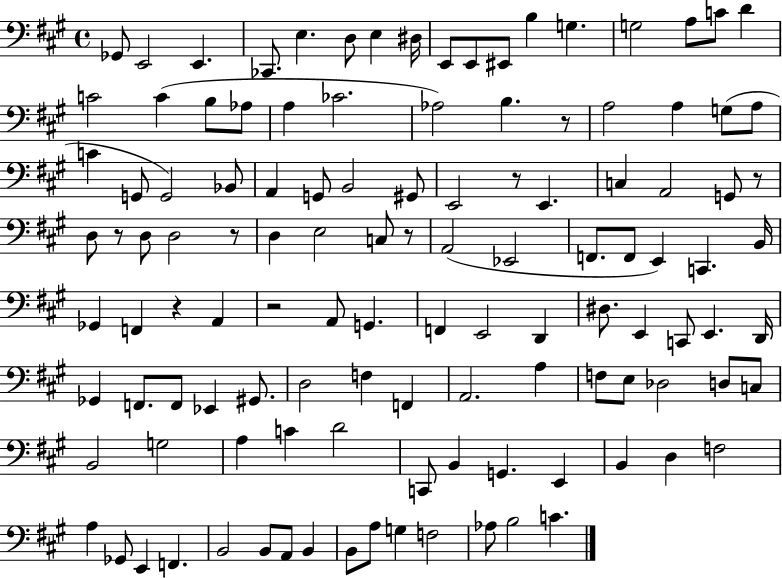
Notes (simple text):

Gb2/e E2/h E2/q. Cb2/e. E3/q. D3/e E3/q D#3/s E2/e E2/e E#2/e B3/q G3/q. G3/h A3/e C4/e D4/q C4/h C4/q B3/e Ab3/e A3/q Cb4/h. Ab3/h B3/q. R/e A3/h A3/q G3/e A3/e C4/q G2/e G2/h Bb2/e A2/q G2/e B2/h G#2/e E2/h R/e E2/q. C3/q A2/h G2/e R/e D3/e R/e D3/e D3/h R/e D3/q E3/h C3/e R/e A2/h Eb2/h F2/e. F2/e E2/q C2/q. B2/s Gb2/q F2/q R/q A2/q R/h A2/e G2/q. F2/q E2/h D2/q D#3/e. E2/q C2/e E2/q. D2/s Gb2/q F2/e. F2/e Eb2/q G#2/e. D3/h F3/q F2/q A2/h. A3/q F3/e E3/e Db3/h D3/e C3/e B2/h G3/h A3/q C4/q D4/h C2/e B2/q G2/q. E2/q B2/q D3/q F3/h A3/q Gb2/e E2/q F2/q. B2/h B2/e A2/e B2/q B2/e A3/e G3/q F3/h Ab3/e B3/h C4/q.